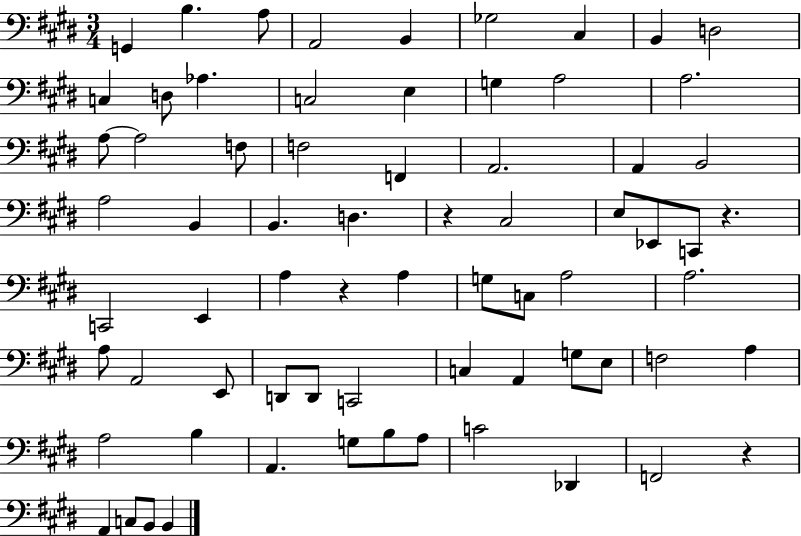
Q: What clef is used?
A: bass